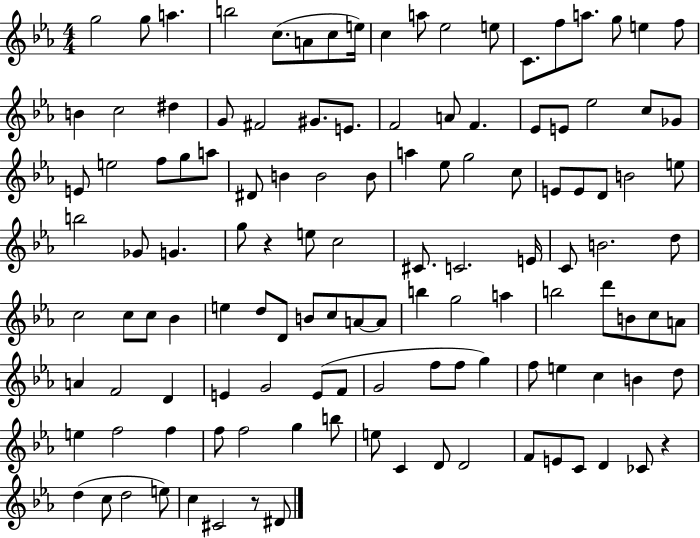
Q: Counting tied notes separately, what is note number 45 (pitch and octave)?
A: G5